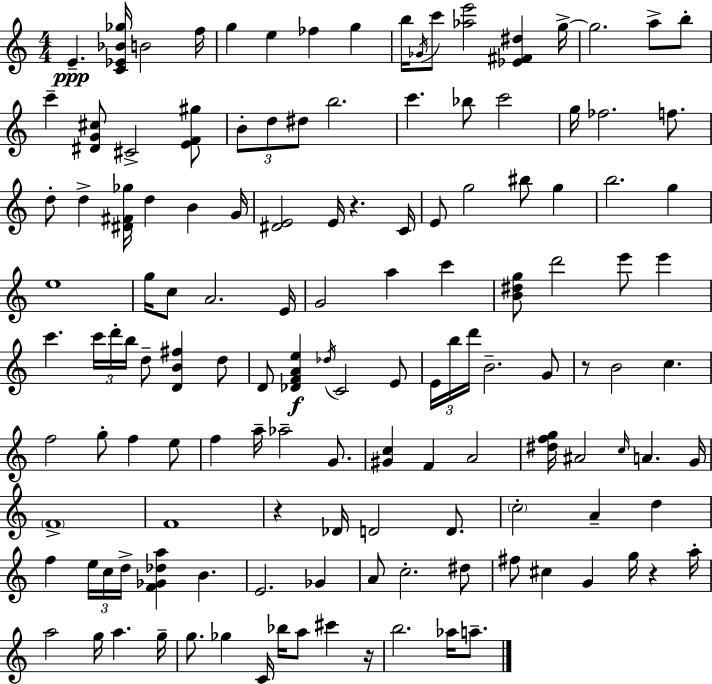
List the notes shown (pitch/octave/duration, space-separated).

E4/q. [C4,Eb4,Bb4,Gb5]/s B4/h F5/s G5/q E5/q Fb5/q G5/q B5/s {Gb4/s} C6/e [Ab5,E6]/h [Eb4,F#4,D#5]/q G5/s G5/h. A5/e B5/e C6/q [D#4,G4,C#5]/e C#4/h [E4,F4,G#5]/e 3(B4/e D5/e D#5/e) B5/h. C6/q. Bb5/e C6/h G5/s Fb5/h. F5/e. D5/e D5/q [D#4,F#4,Gb5]/s D5/q B4/q G4/s [D#4,E4]/h E4/s R/q. C4/s E4/e G5/h B#5/e G5/q B5/h. G5/q E5/w G5/s C5/e A4/h. E4/s G4/h A5/q C6/q [B4,D#5,G5]/e D6/h E6/e E6/q C6/q. 3(C6/s D6/s B5/s) D5/e [D4,B4,F#5]/q D5/e D4/e [Db4,F4,A4,E5]/q {Db5/s} C4/h E4/e 3(E4/s B5/s D6/s) B4/h. G4/e R/e B4/h C5/q. F5/h G5/e F5/q E5/e F5/q A5/s Ab5/h G4/e. [G#4,C5]/q F4/q A4/h [D#5,F5,G5]/s A#4/h {C5/s} A4/q. G4/s F4/w F4/w R/q Db4/s D4/h D4/e. C5/h A4/q D5/q F5/q 3(E5/s C5/s D5/s) [F4,Gb4,Db5,A5]/q B4/q. E4/h. Gb4/q A4/e C5/h. D#5/e F#5/e C#5/q G4/q G5/s R/q A5/s A5/h G5/s A5/q. G5/s G5/e. Gb5/q C4/s Bb5/s A5/e C#6/q R/s B5/h. Ab5/s A5/e.